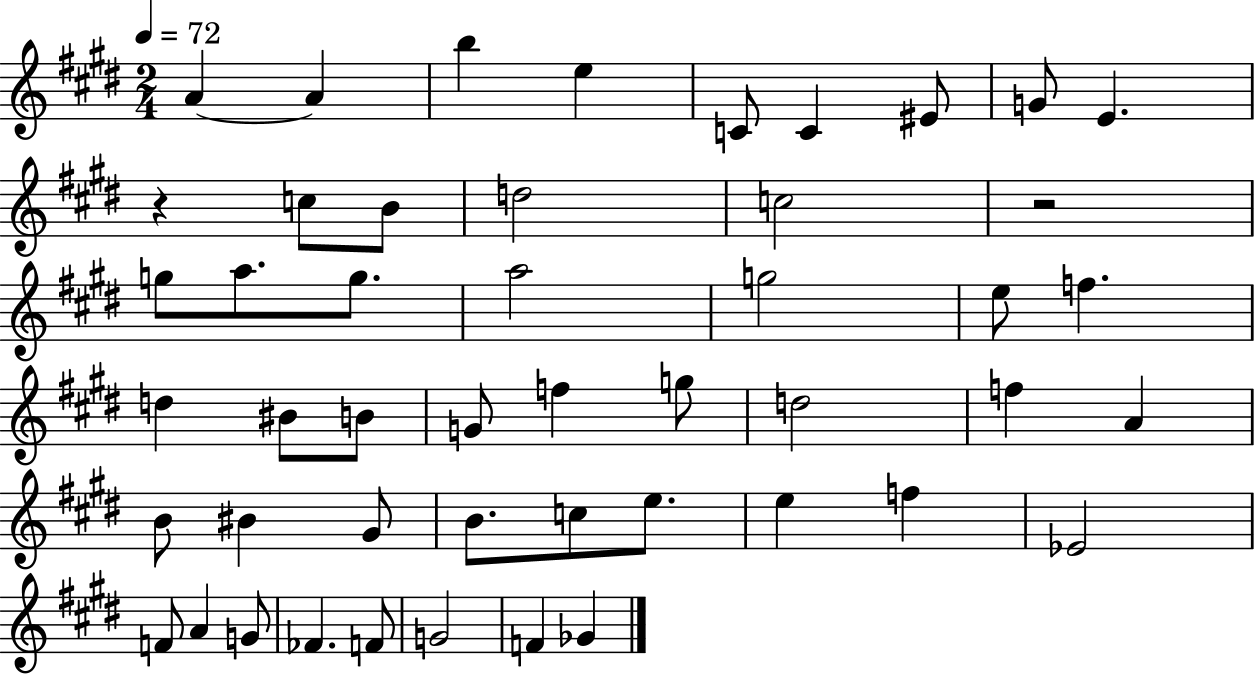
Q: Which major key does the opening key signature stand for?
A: E major